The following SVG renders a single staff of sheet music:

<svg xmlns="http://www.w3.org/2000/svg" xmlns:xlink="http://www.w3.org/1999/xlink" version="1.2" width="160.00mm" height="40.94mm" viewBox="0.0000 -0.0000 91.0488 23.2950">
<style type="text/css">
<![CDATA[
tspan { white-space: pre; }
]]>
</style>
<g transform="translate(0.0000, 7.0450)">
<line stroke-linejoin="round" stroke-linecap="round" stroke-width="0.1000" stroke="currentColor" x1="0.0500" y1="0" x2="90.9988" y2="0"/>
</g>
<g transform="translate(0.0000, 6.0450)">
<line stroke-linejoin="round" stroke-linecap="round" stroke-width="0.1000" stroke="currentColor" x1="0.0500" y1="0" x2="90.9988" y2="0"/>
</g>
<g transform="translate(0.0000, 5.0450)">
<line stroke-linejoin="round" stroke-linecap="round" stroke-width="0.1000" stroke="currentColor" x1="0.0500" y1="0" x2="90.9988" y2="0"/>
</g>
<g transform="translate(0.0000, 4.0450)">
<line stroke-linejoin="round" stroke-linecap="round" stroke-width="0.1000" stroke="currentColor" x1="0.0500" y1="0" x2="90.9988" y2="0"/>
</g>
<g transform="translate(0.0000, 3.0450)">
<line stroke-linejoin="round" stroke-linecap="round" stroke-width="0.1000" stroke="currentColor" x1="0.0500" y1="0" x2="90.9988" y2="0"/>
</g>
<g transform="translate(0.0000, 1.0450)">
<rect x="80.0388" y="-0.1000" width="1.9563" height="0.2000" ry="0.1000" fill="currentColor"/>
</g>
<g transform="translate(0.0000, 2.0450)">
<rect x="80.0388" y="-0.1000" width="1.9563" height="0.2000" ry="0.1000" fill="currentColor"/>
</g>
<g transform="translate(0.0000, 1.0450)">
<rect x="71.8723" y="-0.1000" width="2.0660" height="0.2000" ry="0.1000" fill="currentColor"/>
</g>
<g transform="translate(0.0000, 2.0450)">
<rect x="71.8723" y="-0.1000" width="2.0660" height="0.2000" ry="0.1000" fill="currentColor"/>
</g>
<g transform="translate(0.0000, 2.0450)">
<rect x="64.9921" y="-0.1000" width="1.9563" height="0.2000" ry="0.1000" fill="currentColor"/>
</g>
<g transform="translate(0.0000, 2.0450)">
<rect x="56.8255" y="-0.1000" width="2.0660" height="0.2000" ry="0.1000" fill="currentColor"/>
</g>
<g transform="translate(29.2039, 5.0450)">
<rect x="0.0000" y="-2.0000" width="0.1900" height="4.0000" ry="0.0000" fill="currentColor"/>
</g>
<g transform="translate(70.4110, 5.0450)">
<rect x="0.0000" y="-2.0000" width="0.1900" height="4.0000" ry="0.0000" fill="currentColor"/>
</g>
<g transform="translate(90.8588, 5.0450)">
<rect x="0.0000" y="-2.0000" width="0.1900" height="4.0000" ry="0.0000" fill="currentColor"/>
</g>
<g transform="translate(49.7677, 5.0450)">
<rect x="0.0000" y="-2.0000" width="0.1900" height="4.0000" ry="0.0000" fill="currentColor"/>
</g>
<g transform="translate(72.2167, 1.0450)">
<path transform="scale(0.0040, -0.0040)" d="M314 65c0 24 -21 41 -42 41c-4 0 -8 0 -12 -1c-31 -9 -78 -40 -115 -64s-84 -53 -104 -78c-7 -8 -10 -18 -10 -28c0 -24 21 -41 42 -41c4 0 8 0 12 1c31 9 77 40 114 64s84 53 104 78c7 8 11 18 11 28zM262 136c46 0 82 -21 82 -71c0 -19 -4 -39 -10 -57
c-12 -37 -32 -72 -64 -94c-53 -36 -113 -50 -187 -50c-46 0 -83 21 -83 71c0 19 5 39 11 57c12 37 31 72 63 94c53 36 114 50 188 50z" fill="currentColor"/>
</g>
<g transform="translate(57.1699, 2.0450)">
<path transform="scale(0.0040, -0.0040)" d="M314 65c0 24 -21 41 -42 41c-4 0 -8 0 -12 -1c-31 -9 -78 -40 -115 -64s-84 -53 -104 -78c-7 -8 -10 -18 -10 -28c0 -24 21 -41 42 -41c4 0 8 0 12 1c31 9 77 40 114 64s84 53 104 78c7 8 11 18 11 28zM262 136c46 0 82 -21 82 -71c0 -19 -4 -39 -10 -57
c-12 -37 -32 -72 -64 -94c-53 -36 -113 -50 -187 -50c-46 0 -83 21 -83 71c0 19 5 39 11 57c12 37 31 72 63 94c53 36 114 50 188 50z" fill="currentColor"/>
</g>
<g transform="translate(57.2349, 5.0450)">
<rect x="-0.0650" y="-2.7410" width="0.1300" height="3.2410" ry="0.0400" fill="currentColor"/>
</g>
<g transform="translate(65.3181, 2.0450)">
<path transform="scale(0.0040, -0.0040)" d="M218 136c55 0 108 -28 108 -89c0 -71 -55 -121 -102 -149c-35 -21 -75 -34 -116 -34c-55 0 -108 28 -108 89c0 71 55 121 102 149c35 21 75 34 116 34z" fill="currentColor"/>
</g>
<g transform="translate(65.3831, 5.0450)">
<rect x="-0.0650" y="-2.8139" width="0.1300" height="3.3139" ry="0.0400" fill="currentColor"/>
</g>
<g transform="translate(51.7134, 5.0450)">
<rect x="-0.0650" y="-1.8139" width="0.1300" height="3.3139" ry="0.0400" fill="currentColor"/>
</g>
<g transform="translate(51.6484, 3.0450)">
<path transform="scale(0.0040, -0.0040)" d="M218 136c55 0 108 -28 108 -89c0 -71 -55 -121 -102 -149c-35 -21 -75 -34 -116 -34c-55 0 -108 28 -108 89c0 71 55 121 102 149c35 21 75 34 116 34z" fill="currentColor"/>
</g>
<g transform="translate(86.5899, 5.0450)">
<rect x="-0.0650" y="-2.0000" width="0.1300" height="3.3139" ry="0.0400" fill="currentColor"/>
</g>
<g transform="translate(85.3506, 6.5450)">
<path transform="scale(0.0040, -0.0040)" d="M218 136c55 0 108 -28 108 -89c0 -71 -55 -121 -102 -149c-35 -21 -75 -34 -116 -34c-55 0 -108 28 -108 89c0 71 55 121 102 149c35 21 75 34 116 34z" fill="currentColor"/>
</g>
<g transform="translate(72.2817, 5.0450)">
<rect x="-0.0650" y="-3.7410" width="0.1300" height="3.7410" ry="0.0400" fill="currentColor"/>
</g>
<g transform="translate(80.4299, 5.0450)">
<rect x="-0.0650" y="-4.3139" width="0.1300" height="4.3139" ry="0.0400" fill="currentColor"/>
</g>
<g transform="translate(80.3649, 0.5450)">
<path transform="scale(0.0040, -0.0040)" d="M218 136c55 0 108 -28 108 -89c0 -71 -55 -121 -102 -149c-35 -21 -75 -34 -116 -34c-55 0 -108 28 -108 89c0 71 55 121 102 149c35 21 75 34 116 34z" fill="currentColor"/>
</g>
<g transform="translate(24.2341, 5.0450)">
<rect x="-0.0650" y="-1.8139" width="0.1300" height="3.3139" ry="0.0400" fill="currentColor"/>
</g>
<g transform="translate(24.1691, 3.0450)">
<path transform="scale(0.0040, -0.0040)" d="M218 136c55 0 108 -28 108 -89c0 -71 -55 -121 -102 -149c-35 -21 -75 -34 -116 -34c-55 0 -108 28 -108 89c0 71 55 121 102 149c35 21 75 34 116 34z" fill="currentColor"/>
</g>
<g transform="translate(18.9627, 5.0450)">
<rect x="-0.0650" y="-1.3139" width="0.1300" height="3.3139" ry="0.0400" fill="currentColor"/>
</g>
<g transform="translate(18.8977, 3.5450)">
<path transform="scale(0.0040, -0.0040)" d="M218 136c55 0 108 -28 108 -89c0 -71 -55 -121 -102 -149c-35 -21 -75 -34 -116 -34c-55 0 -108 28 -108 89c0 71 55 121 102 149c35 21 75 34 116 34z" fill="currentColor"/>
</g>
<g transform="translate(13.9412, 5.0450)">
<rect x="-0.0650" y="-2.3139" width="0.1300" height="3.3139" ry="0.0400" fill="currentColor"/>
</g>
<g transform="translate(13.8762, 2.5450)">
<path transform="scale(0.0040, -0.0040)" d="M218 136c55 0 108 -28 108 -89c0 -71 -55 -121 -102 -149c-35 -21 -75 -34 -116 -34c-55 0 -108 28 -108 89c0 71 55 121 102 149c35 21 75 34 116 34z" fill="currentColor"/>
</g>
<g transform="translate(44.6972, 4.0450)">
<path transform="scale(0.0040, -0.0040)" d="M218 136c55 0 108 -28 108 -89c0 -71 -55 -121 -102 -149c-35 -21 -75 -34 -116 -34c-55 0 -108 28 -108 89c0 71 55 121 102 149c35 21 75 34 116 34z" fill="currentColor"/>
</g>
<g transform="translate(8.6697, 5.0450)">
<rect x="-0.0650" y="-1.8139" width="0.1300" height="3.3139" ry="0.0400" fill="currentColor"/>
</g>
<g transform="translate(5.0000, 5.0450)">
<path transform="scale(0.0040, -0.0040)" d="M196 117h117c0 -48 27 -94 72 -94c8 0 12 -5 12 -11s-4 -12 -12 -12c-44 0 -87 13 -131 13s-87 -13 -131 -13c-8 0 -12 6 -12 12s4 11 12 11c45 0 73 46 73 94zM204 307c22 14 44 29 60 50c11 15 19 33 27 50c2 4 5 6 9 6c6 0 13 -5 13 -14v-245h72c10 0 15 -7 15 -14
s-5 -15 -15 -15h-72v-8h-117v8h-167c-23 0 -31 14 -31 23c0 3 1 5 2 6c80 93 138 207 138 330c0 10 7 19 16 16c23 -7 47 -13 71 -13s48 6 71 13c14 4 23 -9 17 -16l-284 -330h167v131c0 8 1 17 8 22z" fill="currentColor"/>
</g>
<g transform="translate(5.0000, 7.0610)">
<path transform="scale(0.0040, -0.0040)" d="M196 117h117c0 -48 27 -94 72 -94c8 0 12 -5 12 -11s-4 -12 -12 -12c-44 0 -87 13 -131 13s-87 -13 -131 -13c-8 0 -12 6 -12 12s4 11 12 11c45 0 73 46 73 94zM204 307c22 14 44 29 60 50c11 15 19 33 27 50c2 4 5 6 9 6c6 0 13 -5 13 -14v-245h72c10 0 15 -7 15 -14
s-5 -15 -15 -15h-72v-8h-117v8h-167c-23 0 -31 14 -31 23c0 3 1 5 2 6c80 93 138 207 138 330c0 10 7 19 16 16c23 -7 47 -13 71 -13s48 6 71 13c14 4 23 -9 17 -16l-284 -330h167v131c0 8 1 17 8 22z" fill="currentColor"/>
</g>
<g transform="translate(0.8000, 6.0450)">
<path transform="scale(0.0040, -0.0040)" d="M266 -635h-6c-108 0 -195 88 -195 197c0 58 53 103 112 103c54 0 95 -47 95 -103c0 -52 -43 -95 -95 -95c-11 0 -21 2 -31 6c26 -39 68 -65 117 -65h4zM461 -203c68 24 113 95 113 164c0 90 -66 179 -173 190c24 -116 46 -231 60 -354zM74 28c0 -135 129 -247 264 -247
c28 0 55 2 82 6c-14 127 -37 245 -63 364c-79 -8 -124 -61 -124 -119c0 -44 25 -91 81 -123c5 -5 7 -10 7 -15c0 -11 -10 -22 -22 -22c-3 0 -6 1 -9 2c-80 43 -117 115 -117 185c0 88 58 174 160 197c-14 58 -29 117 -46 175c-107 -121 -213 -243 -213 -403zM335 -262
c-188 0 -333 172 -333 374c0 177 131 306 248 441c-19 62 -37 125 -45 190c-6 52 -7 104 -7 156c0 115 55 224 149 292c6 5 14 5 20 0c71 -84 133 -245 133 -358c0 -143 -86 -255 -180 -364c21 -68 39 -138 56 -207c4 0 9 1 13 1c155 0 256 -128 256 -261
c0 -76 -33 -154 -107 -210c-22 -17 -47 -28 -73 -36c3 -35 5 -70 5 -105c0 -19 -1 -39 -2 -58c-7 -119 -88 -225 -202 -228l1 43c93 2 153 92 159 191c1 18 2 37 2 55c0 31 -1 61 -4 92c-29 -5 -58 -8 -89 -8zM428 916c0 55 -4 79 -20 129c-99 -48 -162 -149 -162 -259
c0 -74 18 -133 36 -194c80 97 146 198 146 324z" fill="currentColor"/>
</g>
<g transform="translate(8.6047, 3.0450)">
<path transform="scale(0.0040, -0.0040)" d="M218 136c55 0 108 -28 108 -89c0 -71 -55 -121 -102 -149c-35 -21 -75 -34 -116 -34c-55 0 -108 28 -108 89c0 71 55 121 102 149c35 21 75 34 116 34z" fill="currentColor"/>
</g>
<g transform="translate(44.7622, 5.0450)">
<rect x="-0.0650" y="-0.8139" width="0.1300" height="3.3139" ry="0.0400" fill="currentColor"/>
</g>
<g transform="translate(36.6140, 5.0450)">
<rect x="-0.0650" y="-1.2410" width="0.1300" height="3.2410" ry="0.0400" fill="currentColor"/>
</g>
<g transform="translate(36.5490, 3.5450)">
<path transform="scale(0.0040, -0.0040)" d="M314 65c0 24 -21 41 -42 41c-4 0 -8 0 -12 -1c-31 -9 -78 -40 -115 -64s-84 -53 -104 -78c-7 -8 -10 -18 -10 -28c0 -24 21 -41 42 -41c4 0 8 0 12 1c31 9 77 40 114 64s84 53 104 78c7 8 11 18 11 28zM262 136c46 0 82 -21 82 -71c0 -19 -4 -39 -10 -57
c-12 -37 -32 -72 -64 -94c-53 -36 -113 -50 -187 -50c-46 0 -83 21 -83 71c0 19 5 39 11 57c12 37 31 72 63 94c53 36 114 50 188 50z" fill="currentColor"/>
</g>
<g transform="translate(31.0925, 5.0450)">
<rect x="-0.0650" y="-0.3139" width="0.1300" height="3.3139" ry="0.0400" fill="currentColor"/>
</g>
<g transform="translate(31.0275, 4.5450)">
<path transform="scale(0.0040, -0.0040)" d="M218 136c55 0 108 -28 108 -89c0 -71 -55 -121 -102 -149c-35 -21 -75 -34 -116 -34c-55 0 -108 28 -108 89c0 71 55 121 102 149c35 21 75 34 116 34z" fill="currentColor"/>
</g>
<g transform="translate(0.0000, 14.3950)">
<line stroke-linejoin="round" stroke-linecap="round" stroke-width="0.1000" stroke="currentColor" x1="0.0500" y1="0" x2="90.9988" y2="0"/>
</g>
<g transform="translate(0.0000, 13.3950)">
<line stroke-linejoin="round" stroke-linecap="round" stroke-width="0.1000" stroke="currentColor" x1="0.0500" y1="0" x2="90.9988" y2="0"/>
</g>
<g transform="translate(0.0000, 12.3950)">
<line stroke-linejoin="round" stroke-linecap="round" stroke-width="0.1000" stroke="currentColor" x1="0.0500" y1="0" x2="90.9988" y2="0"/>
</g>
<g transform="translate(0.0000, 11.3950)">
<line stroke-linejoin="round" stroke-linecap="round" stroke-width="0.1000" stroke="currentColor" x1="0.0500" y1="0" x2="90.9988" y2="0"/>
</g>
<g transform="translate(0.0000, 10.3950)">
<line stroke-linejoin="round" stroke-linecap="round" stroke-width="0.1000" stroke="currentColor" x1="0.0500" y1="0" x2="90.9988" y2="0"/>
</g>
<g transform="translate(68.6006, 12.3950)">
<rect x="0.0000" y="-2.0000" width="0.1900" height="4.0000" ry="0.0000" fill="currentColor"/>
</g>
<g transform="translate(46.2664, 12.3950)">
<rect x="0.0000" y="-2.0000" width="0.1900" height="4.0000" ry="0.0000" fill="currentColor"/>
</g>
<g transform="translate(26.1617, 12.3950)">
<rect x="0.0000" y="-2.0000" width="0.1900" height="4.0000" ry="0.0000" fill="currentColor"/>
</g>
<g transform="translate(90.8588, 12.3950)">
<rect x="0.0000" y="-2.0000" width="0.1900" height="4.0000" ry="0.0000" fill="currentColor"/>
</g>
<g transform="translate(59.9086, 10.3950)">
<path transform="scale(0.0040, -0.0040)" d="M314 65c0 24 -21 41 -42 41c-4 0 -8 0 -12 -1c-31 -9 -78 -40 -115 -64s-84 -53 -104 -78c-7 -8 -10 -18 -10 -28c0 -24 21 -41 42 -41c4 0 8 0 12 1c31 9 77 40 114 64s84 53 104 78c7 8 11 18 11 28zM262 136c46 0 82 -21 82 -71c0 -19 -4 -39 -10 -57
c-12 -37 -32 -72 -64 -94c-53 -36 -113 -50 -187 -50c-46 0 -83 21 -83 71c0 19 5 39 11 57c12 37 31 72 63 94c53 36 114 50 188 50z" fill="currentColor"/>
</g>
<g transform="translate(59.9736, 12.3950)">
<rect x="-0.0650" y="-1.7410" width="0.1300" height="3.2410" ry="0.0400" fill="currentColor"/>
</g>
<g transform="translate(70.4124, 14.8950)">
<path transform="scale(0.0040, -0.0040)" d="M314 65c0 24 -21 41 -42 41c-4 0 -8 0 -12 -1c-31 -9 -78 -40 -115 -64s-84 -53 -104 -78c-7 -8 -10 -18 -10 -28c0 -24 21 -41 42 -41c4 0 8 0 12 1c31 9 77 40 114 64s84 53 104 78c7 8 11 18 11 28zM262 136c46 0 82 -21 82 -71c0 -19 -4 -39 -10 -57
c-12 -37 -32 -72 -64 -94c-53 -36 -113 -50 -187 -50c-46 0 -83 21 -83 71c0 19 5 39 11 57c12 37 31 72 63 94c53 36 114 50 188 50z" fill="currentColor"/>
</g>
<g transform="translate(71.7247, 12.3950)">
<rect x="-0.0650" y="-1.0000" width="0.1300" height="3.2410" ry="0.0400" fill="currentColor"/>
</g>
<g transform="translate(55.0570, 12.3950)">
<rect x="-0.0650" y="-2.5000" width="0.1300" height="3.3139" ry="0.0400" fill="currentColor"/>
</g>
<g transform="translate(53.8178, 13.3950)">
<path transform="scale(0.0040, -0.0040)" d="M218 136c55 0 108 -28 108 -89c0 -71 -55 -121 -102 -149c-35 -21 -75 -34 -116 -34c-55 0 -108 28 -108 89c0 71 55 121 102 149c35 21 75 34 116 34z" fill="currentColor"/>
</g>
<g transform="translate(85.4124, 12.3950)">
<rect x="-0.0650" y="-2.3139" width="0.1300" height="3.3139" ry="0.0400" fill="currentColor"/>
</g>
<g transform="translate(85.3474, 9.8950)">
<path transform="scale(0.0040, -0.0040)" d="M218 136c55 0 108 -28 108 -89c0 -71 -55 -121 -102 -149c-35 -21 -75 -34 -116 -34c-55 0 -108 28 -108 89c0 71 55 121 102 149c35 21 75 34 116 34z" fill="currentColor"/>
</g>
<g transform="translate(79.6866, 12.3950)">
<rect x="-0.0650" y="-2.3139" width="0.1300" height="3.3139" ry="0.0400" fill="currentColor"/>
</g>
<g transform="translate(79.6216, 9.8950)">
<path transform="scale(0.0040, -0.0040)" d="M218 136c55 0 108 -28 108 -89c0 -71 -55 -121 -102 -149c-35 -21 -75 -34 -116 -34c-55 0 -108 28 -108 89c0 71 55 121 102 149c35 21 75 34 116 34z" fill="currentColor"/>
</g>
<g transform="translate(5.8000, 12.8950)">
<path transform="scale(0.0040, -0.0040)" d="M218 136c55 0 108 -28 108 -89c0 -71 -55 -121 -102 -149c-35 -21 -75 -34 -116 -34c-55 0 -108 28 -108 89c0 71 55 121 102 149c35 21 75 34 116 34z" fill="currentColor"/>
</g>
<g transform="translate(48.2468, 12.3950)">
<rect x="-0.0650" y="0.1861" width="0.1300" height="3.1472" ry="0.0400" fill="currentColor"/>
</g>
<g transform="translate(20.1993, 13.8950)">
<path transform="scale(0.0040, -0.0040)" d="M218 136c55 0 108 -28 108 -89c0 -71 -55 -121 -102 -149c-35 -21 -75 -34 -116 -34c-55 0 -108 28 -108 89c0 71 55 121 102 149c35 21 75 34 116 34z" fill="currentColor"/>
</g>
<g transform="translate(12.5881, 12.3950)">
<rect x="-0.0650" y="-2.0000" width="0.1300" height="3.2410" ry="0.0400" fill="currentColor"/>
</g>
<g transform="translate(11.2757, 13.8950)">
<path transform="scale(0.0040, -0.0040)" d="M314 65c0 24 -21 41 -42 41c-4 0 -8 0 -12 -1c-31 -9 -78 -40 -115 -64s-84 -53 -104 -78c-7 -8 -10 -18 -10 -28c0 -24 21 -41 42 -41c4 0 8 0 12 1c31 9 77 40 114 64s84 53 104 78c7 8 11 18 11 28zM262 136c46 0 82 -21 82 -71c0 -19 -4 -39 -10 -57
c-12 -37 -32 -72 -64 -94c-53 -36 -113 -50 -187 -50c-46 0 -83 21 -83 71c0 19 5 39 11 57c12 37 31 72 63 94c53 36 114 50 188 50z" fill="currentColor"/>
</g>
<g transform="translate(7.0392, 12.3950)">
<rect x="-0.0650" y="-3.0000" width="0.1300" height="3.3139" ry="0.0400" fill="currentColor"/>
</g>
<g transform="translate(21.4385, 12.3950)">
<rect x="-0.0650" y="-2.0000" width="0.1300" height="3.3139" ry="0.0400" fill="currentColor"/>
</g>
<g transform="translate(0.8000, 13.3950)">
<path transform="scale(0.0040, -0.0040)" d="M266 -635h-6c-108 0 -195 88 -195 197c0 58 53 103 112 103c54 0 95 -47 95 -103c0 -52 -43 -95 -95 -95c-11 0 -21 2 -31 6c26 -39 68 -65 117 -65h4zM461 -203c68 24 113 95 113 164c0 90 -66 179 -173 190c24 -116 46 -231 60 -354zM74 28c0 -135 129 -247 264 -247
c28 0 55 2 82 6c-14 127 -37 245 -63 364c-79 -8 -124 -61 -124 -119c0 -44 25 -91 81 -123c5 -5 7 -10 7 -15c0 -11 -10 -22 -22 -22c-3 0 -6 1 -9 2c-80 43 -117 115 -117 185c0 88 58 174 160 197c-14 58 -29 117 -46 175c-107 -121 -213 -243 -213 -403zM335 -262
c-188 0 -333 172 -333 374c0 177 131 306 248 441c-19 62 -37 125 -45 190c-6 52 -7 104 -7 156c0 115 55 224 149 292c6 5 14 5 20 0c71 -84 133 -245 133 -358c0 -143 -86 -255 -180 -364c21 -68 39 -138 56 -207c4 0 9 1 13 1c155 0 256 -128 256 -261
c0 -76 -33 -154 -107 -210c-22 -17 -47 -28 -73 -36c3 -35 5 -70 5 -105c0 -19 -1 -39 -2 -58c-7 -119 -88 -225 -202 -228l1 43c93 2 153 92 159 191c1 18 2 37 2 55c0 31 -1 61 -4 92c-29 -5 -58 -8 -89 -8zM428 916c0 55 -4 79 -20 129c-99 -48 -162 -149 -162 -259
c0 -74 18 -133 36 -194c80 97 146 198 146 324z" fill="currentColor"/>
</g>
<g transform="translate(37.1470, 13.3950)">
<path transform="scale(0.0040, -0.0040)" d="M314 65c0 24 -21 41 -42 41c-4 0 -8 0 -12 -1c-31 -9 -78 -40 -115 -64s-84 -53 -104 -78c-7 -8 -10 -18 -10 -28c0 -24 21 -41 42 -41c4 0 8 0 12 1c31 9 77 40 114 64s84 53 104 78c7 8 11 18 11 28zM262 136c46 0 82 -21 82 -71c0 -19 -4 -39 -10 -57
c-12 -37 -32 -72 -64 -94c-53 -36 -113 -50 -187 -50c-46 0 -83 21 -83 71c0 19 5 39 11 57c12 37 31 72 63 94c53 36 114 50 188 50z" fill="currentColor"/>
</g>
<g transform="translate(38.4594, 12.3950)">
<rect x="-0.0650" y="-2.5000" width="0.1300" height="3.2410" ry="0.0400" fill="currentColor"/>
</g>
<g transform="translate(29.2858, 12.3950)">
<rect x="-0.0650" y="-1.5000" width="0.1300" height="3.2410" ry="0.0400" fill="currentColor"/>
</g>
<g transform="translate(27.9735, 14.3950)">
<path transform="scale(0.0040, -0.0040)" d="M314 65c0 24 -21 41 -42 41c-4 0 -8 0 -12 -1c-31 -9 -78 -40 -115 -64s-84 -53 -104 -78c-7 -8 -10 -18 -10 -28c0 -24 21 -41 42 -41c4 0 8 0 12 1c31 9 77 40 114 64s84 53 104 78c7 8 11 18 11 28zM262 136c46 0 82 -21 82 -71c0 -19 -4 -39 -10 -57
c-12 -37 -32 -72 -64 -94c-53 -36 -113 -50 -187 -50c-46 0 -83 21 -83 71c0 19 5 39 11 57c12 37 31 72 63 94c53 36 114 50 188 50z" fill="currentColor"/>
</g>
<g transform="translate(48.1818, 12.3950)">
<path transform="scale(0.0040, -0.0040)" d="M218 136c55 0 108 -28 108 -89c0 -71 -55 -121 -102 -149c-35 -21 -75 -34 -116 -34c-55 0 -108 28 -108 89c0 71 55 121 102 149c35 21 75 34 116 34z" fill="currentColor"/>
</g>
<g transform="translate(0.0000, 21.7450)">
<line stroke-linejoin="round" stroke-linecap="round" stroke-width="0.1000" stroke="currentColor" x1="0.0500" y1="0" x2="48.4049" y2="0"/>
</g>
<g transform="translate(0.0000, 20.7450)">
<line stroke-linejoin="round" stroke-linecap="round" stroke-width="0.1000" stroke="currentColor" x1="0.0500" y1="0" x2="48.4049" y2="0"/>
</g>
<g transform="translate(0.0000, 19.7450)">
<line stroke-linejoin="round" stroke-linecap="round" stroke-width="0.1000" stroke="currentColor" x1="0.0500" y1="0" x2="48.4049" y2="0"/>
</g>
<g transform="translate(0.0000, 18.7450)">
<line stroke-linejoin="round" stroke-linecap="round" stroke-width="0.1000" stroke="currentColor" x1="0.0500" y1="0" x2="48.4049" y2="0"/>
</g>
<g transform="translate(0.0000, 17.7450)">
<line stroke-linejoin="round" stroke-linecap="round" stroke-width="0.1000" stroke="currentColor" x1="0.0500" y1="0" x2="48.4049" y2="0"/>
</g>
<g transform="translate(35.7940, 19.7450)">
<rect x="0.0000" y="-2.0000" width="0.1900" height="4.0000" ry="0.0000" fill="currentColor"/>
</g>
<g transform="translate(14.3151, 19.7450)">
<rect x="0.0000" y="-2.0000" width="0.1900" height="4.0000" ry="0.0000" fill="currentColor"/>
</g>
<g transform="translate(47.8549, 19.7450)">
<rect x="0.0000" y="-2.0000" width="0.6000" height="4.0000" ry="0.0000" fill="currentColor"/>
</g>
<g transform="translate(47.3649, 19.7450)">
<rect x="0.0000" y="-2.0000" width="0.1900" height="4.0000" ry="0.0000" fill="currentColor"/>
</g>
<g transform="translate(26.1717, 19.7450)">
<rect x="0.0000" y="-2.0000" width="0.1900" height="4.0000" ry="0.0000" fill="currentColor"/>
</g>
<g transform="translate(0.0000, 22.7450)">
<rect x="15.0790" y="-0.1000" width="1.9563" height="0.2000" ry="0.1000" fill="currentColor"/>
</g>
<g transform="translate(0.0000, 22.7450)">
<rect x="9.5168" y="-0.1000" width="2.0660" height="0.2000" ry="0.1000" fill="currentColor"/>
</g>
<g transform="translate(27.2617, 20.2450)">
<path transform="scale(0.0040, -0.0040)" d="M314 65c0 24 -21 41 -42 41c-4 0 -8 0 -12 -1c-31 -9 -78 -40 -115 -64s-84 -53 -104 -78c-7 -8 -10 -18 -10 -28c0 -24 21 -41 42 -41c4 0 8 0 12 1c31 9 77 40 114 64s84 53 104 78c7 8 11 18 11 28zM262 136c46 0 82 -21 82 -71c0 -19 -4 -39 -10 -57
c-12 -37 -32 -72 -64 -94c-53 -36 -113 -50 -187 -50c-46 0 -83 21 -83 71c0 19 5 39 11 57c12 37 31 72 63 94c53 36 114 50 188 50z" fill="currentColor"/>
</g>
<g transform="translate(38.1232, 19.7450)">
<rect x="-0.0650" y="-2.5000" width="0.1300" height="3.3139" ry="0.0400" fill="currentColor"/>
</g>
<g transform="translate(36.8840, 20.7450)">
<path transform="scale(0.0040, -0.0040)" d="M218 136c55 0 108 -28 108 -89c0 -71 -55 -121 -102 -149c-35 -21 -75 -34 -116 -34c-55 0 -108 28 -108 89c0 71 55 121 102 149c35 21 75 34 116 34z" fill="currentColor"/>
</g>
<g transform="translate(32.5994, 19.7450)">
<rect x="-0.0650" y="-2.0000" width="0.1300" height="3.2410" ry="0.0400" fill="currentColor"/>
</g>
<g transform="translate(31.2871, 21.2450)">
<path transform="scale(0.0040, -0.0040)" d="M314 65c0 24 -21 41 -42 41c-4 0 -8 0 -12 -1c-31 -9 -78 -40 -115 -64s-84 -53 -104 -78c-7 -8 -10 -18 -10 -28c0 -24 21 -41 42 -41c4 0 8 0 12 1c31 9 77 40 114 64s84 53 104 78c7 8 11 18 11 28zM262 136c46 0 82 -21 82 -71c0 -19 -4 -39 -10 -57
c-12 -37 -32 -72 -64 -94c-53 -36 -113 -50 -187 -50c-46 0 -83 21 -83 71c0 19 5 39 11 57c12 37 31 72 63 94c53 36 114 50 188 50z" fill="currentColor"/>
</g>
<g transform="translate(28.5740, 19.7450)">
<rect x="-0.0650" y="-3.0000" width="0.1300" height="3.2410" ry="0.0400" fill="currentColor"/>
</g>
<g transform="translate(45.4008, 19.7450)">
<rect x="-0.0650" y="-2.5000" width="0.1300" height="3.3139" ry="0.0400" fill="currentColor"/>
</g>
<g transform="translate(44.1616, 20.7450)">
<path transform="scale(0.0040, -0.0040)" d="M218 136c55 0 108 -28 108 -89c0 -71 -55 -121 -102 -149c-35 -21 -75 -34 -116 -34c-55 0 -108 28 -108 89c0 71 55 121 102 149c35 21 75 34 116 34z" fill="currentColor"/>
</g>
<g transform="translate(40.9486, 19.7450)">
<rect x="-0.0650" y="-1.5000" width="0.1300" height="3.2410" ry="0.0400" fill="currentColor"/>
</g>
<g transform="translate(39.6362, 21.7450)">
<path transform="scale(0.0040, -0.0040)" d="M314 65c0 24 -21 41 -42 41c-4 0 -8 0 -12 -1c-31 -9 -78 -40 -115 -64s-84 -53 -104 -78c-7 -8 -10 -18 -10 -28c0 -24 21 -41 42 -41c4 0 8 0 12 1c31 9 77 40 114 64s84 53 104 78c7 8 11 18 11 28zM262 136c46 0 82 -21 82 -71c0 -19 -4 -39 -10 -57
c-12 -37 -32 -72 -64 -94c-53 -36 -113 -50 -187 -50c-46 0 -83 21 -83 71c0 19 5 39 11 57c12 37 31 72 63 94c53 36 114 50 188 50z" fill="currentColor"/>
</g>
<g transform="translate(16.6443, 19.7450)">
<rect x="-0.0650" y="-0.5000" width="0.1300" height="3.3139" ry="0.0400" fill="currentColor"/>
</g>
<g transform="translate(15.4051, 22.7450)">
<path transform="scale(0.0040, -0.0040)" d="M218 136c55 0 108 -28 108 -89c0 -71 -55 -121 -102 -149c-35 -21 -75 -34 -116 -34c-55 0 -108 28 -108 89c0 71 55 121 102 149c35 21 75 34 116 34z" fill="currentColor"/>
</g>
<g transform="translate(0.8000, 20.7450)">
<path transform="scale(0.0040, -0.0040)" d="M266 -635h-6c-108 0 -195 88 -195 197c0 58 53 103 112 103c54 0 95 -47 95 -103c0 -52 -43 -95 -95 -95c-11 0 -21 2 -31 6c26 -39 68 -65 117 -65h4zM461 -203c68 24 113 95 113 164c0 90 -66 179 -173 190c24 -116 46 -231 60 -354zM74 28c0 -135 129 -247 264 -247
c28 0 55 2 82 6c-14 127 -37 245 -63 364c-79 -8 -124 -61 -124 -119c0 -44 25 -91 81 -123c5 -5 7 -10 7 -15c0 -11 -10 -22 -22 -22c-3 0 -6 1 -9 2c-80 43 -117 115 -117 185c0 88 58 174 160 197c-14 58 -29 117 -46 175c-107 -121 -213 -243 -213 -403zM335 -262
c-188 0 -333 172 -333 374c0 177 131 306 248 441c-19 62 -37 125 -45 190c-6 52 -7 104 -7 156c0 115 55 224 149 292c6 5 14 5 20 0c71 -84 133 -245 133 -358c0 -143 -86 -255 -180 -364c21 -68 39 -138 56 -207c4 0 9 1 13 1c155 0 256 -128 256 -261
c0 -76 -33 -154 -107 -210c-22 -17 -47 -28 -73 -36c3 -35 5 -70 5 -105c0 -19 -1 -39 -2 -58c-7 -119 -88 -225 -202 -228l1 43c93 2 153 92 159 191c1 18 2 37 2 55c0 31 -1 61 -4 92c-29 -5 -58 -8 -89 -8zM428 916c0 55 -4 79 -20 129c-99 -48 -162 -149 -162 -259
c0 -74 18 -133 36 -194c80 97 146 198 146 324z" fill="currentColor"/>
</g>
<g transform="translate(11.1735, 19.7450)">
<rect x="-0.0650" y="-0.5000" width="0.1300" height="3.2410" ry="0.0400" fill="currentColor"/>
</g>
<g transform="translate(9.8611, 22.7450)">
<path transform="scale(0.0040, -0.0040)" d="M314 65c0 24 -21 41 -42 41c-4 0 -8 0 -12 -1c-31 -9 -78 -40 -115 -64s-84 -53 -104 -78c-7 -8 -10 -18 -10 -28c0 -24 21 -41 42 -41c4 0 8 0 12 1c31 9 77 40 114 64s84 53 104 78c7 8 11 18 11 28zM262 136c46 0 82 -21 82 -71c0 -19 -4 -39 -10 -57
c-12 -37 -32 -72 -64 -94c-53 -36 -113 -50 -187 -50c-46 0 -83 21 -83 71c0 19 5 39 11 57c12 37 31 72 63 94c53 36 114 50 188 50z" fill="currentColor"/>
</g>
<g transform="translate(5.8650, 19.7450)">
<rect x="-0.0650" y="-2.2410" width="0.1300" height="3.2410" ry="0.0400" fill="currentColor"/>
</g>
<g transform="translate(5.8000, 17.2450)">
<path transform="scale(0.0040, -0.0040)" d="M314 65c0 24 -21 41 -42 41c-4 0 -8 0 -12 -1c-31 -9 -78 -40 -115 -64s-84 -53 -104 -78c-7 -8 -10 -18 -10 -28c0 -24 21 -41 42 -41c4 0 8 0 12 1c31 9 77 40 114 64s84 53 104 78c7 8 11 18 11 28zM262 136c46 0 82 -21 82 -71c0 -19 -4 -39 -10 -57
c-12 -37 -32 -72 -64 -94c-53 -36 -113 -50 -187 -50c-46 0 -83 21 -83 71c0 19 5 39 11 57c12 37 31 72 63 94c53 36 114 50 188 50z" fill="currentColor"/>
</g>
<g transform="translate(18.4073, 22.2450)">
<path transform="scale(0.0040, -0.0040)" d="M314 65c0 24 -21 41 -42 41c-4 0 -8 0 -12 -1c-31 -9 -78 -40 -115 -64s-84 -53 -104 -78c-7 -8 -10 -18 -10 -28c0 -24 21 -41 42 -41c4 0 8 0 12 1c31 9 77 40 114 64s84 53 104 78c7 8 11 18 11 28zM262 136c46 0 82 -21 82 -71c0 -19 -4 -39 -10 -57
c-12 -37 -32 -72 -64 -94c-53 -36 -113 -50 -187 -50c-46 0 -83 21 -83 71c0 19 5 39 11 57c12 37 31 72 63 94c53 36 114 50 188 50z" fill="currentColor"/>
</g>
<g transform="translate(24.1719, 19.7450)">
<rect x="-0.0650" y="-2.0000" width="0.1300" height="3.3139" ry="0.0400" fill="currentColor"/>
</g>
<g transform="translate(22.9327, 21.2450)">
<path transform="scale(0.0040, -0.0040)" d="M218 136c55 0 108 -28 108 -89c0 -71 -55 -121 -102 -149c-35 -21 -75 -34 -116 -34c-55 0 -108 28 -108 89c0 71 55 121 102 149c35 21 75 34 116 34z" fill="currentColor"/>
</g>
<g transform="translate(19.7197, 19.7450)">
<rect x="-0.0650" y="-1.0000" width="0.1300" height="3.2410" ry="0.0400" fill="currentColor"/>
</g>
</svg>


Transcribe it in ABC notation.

X:1
T:
M:4/4
L:1/8
K:C
f2 g2 e2 f2 | c2 e4 d2 | f2 a4 a2 | c'4 d'2 F2 |
A2 F4 F2 | E4 G4 | B2 G2 f4 | D4 g2 g2 |
g4 C4 | C2 D4 F2 | A4 F4 | G2 E4 G2 |]